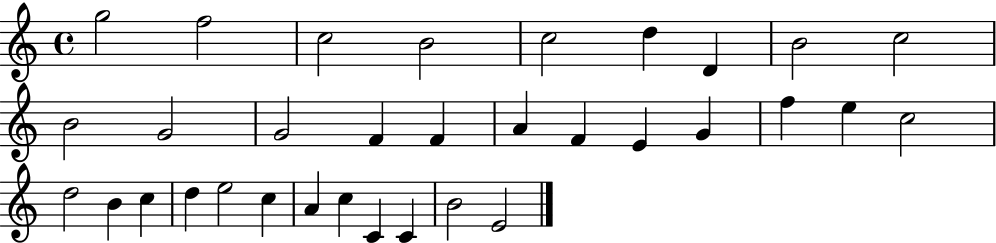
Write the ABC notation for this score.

X:1
T:
M:C
L:1/8
K:C
g4 f4 | c4 B4 | c4 d2 D2 | B4 c4 |
B4 G4 | G4 F2 F2 | A2 F2 E2 G2 | f2 e2 c4 |
d4 B2 c2 | d2 e4 c2 | A2 c2 C2 C2 | B4 E4 |]